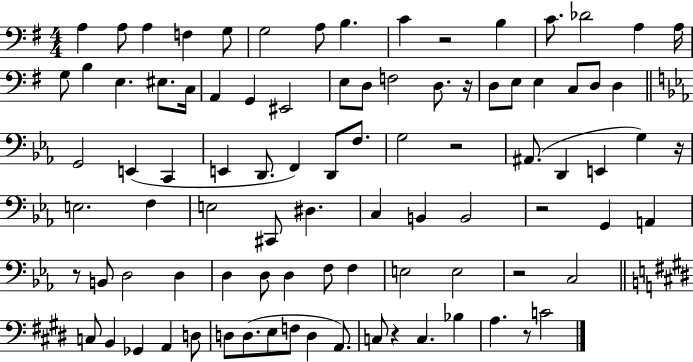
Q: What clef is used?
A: bass